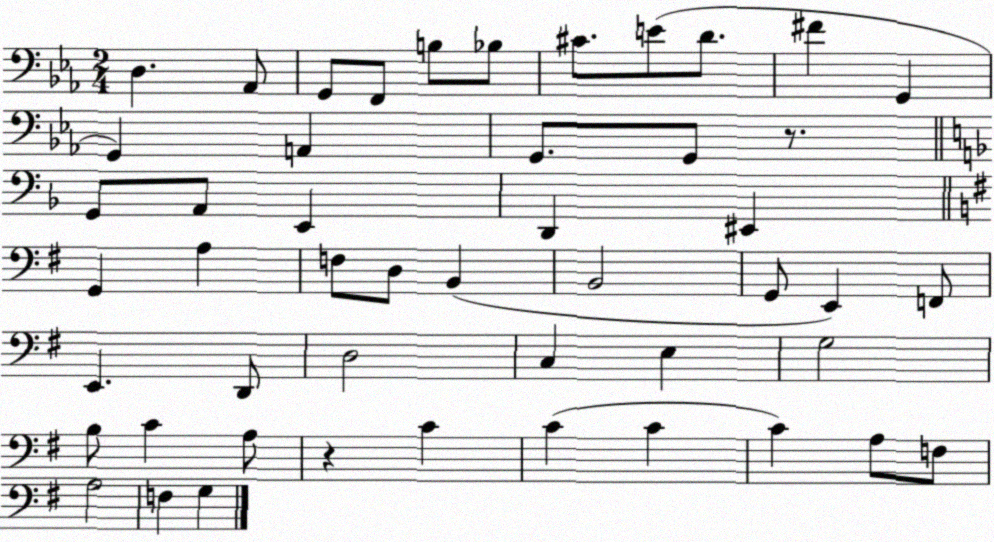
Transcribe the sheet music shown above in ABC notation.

X:1
T:
M:2/4
L:1/8
K:Eb clef=bass
D,3 A,, | G,, F,, =B, _B, | ^C3/2 (=E D3/2 | ^F2 G,,2 |
G,,2) =A,,2 | G,,3/2 G,, z3/2 ||
K:F clef=bass
G,, A,, E,,2 | D,,2 ^E,,2 ||
K:G clef=bass
G,,2 A,2 | =F, D, (B,,2 | B,,4 | G,, E,,2) =F,, |
E,,3 D,, | D,4 | C,2 E,2 | G,4 |
B, C2 A, | z2 C2 | (C2 C2 | C2) A, =F, |
A,4 | =F,2 G,2 |]